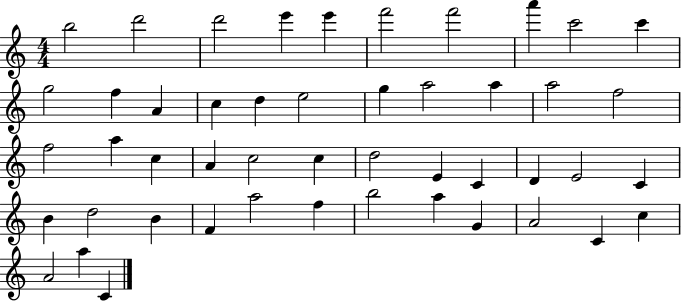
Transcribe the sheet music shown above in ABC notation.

X:1
T:
M:4/4
L:1/8
K:C
b4 d'4 | d'4 e'2 e'2 | f'4 f'4 | a'2 c'4 c'2 |
g4 f2 A2 | c2 d2 e4 | g2 a4 a2 | a4 f4 |
f4 a2 c2 | A2 c4 c2 | d4 E2 C2 | D2 E4 C2 |
B2 d4 B2 | F2 a4 f2 | b4 a2 G2 | A4 C2 c2 |
A4 a2 C2 |]